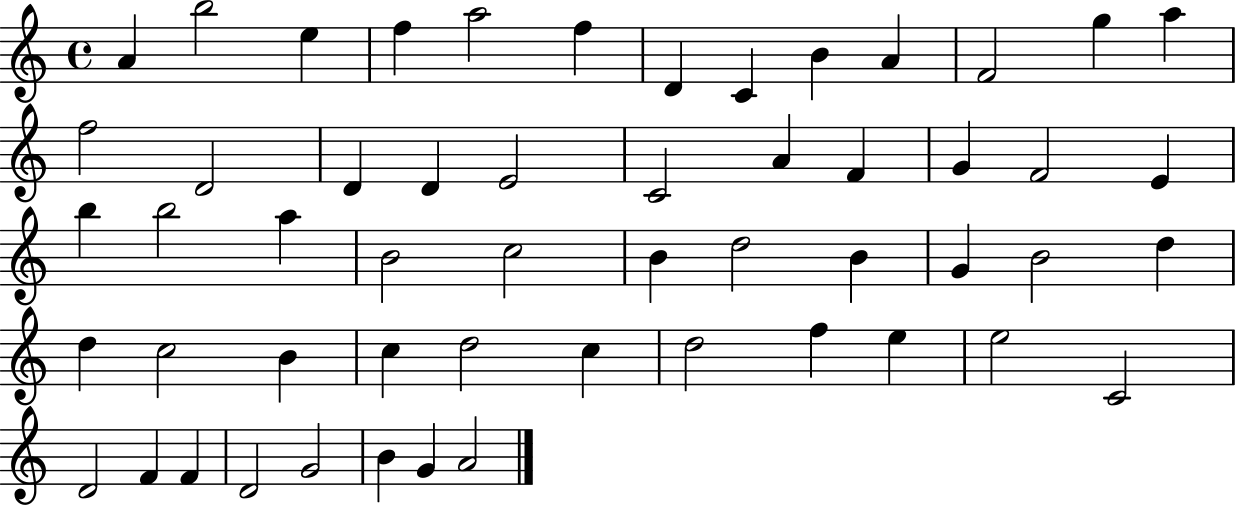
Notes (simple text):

A4/q B5/h E5/q F5/q A5/h F5/q D4/q C4/q B4/q A4/q F4/h G5/q A5/q F5/h D4/h D4/q D4/q E4/h C4/h A4/q F4/q G4/q F4/h E4/q B5/q B5/h A5/q B4/h C5/h B4/q D5/h B4/q G4/q B4/h D5/q D5/q C5/h B4/q C5/q D5/h C5/q D5/h F5/q E5/q E5/h C4/h D4/h F4/q F4/q D4/h G4/h B4/q G4/q A4/h